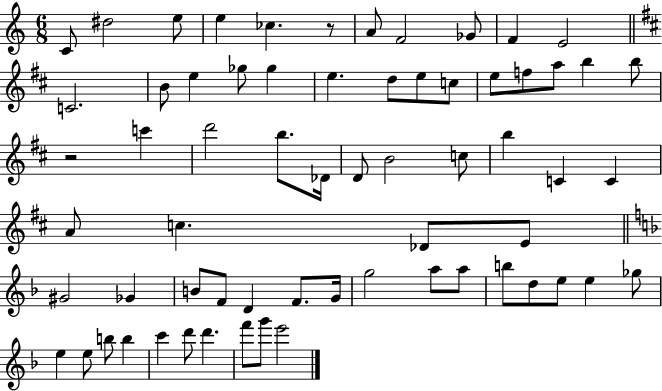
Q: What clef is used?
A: treble